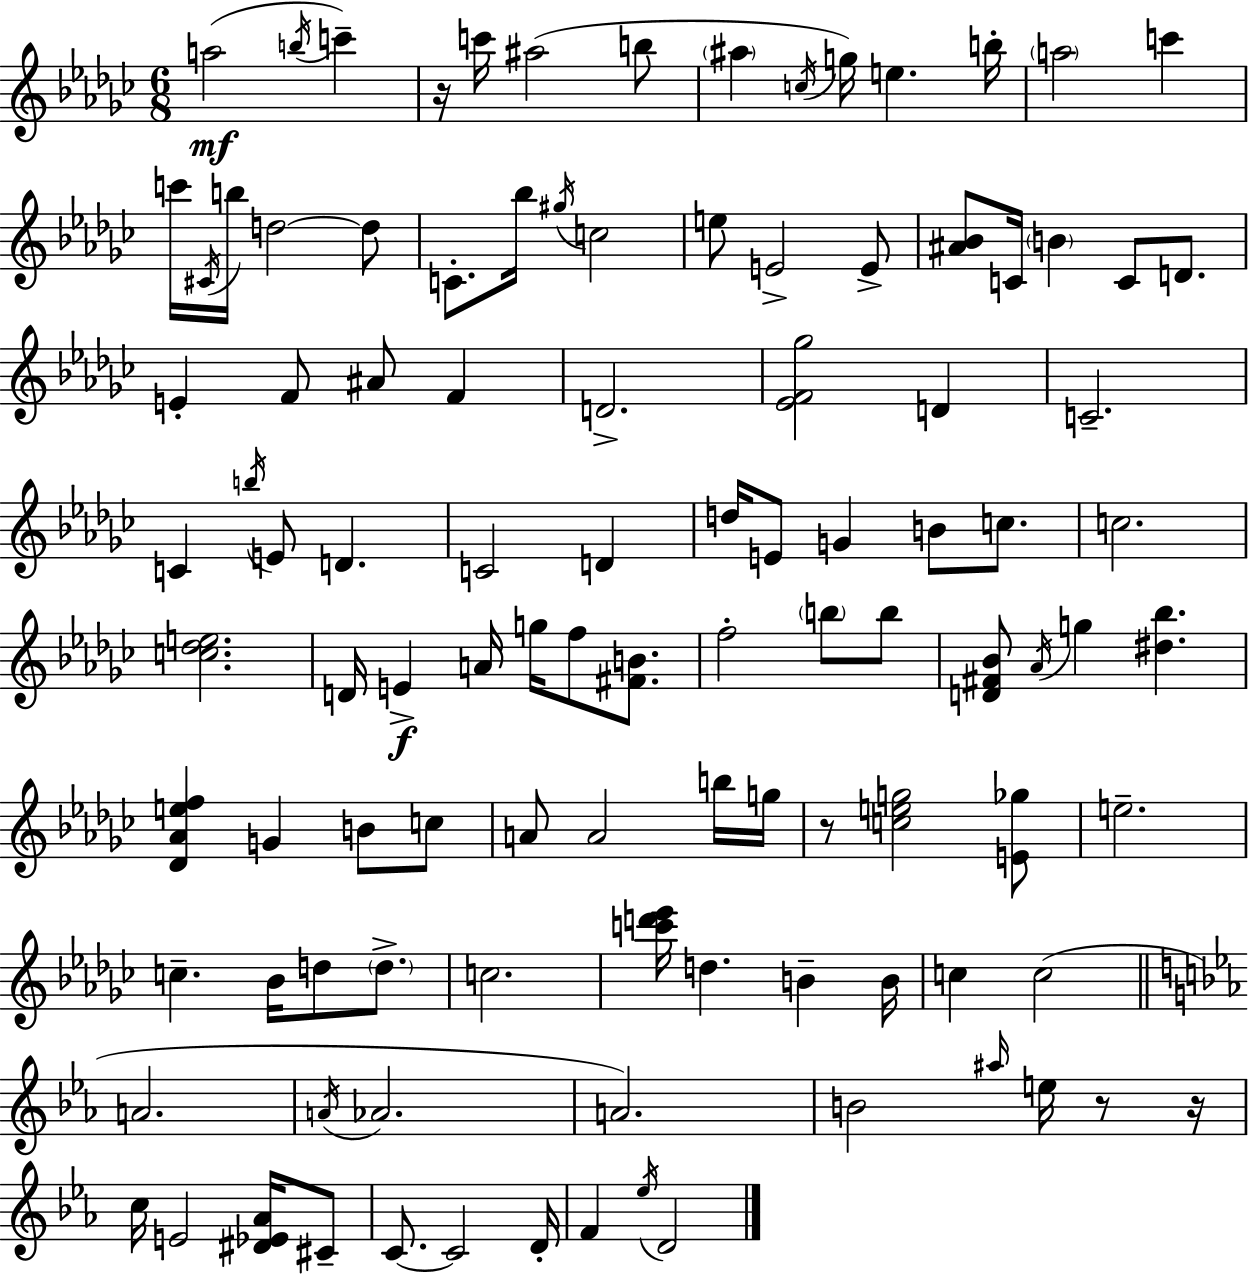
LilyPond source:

{
  \clef treble
  \numericTimeSignature
  \time 6/8
  \key ees \minor
  a''2(\mf \acciaccatura { b''16 } c'''4--) | r16 c'''16 ais''2( b''8 | \parenthesize ais''4 \acciaccatura { c''16 }) g''16 e''4. b''16-. | \parenthesize a''2 c'''4 | \break c'''16 \acciaccatura { cis'16 } b''16 d''2~ d''8 | c'8.-. bes''16 \acciaccatura { gis''16 } c''2 | e''8 e'2-> e'8-> | <ais' bes'>8 c'16 \parenthesize b'4 c'8 d'8. | \break e'4-. f'8 ais'8 f'4 | d'2.-> | <ees' f' ges''>2 d'4 | c'2.-- | \break c'4 \acciaccatura { b''16 } e'8 d'4. | c'2 d'4 | d''16 e'8 g'4 b'8 c''8. | c''2. | \break <c'' des'' e''>2. | d'16 e'4->\f a'16 g''16 f''8 <fis' b'>8. | f''2-. \parenthesize b''8 b''8 | <d' fis' bes'>8 \acciaccatura { aes'16 } g''4 <dis'' bes''>4. | \break <des' aes' e'' f''>4 g'4 b'8 c''8 | a'8 a'2 b''16 g''16 | r8 <c'' e'' g''>2 <e' ges''>8 | e''2.-- | \break c''4.-- bes'16 d''8 \parenthesize d''8.-> | c''2. | <c''' d''' ees'''>16 d''4. b'4-- b'16 | c''4 c''2( | \break \bar "||" \break \key c \minor a'2. | \acciaccatura { a'16 } aes'2. | a'2.) | b'2 \grace { ais''16 } e''16 r8 r16 | \break c''16 e'2 <dis' ees' aes'>16 cis'8-- | c'8.~ c'2 d'16-. | f'4 \acciaccatura { ees''16 } d'2 | \bar "|."
}